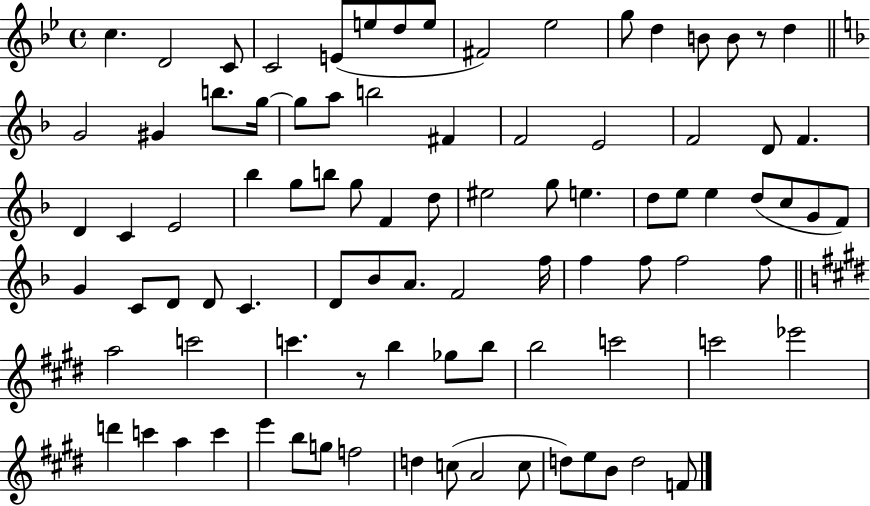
C5/q. D4/h C4/e C4/h E4/e E5/e D5/e E5/e F#4/h Eb5/h G5/e D5/q B4/e B4/e R/e D5/q G4/h G#4/q B5/e. G5/s G5/e A5/e B5/h F#4/q F4/h E4/h F4/h D4/e F4/q. D4/q C4/q E4/h Bb5/q G5/e B5/e G5/e F4/q D5/e E#5/h G5/e E5/q. D5/e E5/e E5/q D5/e C5/e G4/e F4/e G4/q C4/e D4/e D4/e C4/q. D4/e Bb4/e A4/e. F4/h F5/s F5/q F5/e F5/h F5/e A5/h C6/h C6/q. R/e B5/q Gb5/e B5/e B5/h C6/h C6/h Eb6/h D6/q C6/q A5/q C6/q E6/q B5/e G5/e F5/h D5/q C5/e A4/h C5/e D5/e E5/e B4/e D5/h F4/e